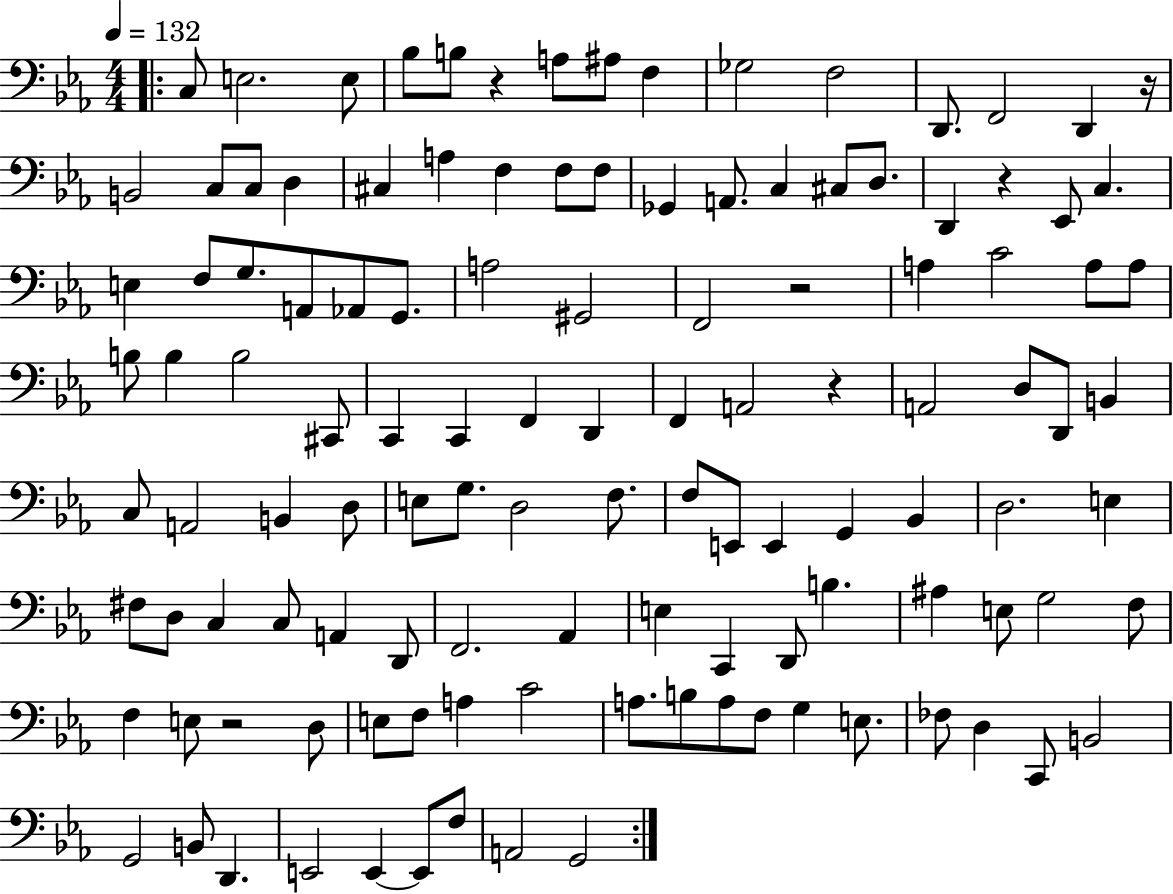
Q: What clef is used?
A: bass